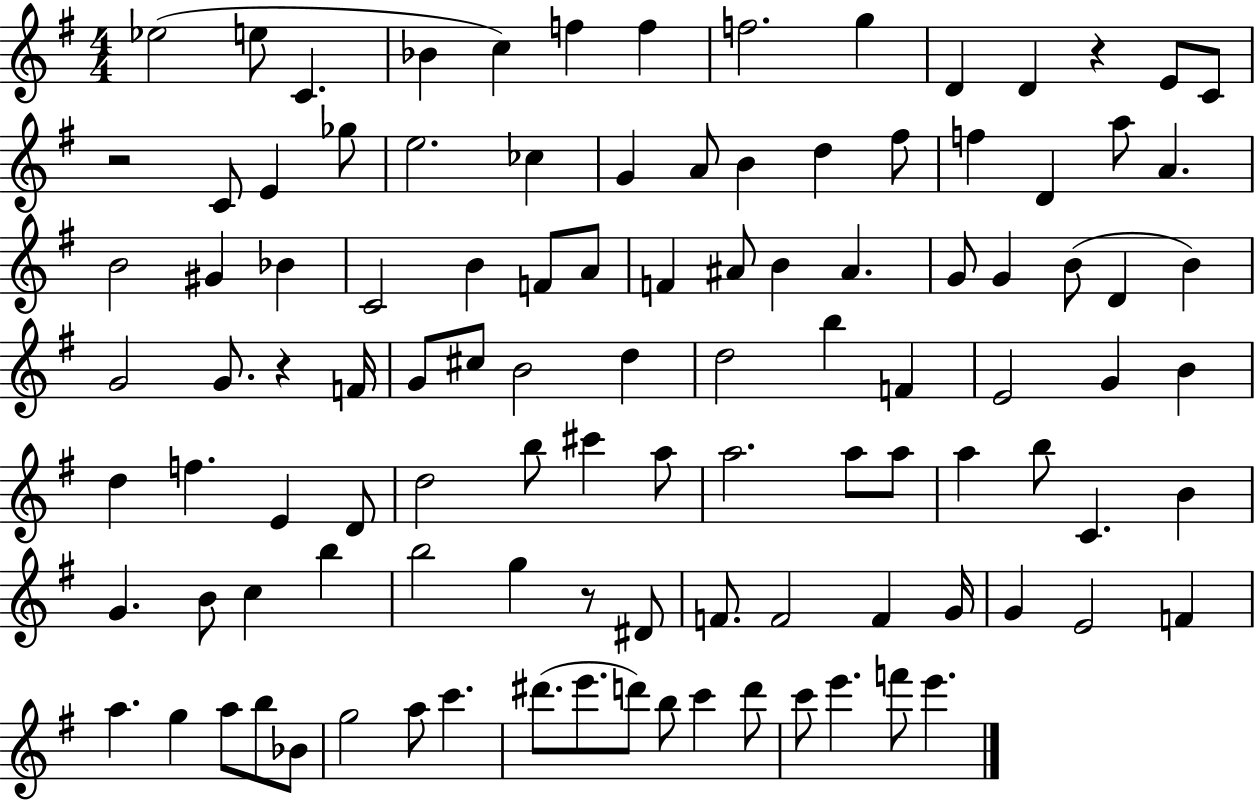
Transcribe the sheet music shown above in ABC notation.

X:1
T:
M:4/4
L:1/8
K:G
(_e4 =e C3 | _B2 c2) =f2 =f2 | =f6 g2 | D2 D2 z2 E C |
z4 C E2 _g | e6 _c2 | G2 A B2 d2 f | =f2 D2 a A3 |
B4 ^G2 _B2 | C4 B2 =F A | =F2 ^A B2 ^A3 | G G2 (B D2 B2) |
G4 G3/2 z2 =F/2 | G ^c B4 d2 | d4 b2 =F2 | E4 G2 B2 |
d2 =f3 E2 D | d4 b ^c'2 a | a6 a a | a2 b C3 B2 |
G3 B c2 b2 | b4 g2 z ^D | =F3/2 =F4 =F2 G/2 | G2 E4 =F2 |
a3 g2 a b _B | g4 a c'3 | (^d'3/2 e'3/2 =d') b c'2 =d' | c' e'3 =f' e'3 |]